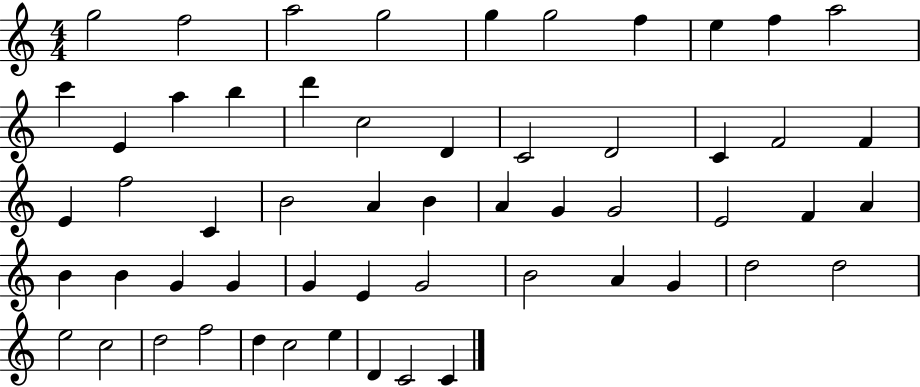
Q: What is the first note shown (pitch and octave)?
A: G5